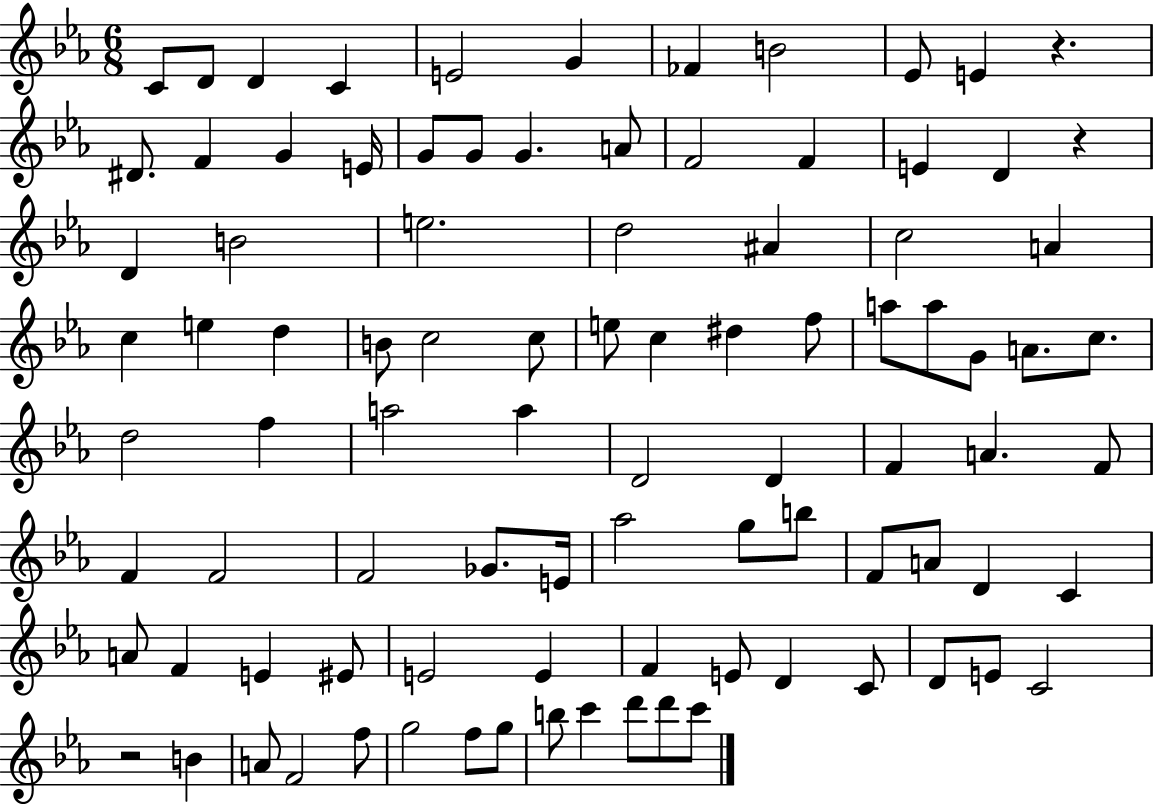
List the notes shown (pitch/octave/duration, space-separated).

C4/e D4/e D4/q C4/q E4/h G4/q Fb4/q B4/h Eb4/e E4/q R/q. D#4/e. F4/q G4/q E4/s G4/e G4/e G4/q. A4/e F4/h F4/q E4/q D4/q R/q D4/q B4/h E5/h. D5/h A#4/q C5/h A4/q C5/q E5/q D5/q B4/e C5/h C5/e E5/e C5/q D#5/q F5/e A5/e A5/e G4/e A4/e. C5/e. D5/h F5/q A5/h A5/q D4/h D4/q F4/q A4/q. F4/e F4/q F4/h F4/h Gb4/e. E4/s Ab5/h G5/e B5/e F4/e A4/e D4/q C4/q A4/e F4/q E4/q E#4/e E4/h E4/q F4/q E4/e D4/q C4/e D4/e E4/e C4/h R/h B4/q A4/e F4/h F5/e G5/h F5/e G5/e B5/e C6/q D6/e D6/e C6/e